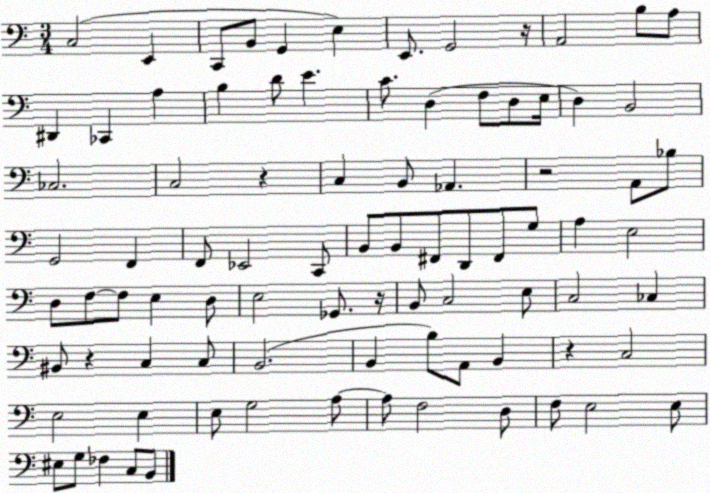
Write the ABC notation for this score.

X:1
T:
M:3/4
L:1/8
K:C clef=bass
(C,4 E,,2 | C,, B,, G,,2 E,2) | E,,3/2 G,,4 z/2 | A,,4 B, A, |
^D,,2 _C,,2 A,2 | B,2 D E3 | C3/2 (D,2 F, D, E,/2 | D,2) B,,4 |
_C,6 | C,4 z2 | C,2 B,, _A,,3 | z4 A,, _B, |
G,,4 F,,2 | F,, _E,,4 C,, | B,, B,, ^F,, D,, ^F,, G, | A,2 E,4 |
D, F,- F, E,2 D, | E,4 _G,,3/2 z/2 | B,, C,4 E, | C,4 _C,2 |
^B,, z2 C,2 C, | (B,,6 | B,,2 B,) A,, B,,2 | z2 C,4 |
E,4 E,2 | E, G,4 A,- | A, F,4 D, | F, E,4 E, |
^E, G, _F,2 C, B,, |]